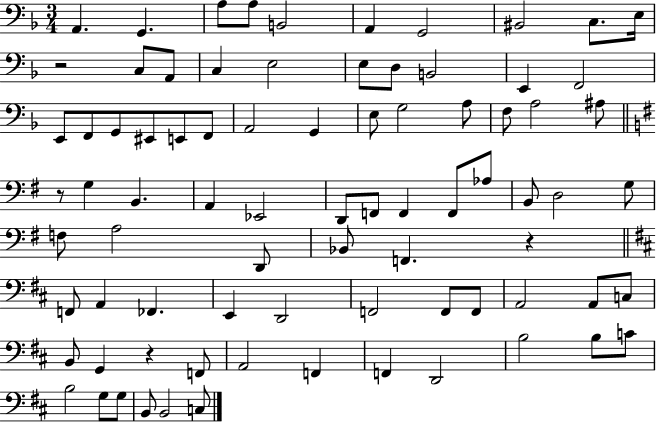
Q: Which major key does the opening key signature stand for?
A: F major